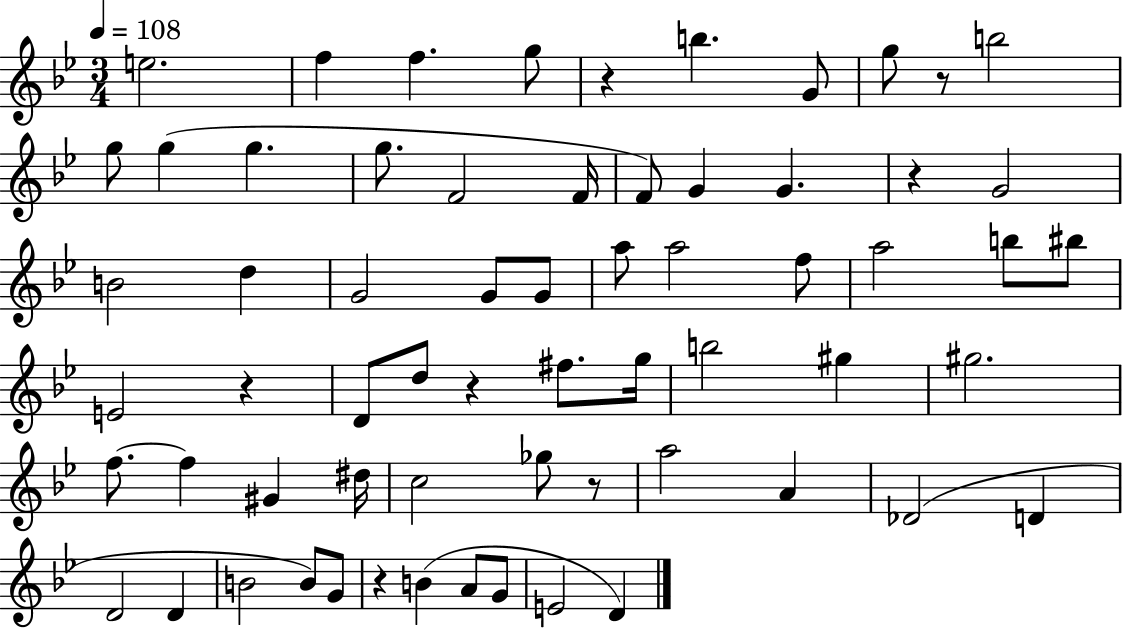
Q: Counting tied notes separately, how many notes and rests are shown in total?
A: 64